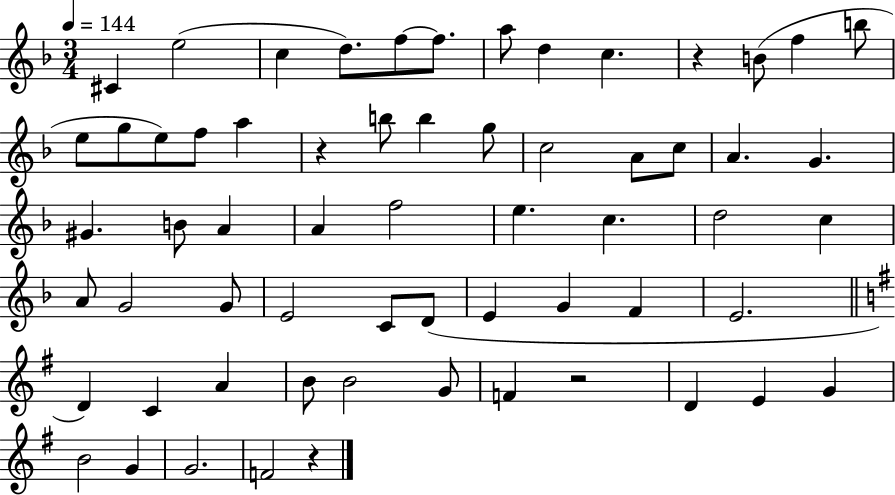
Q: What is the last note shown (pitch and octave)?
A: F4